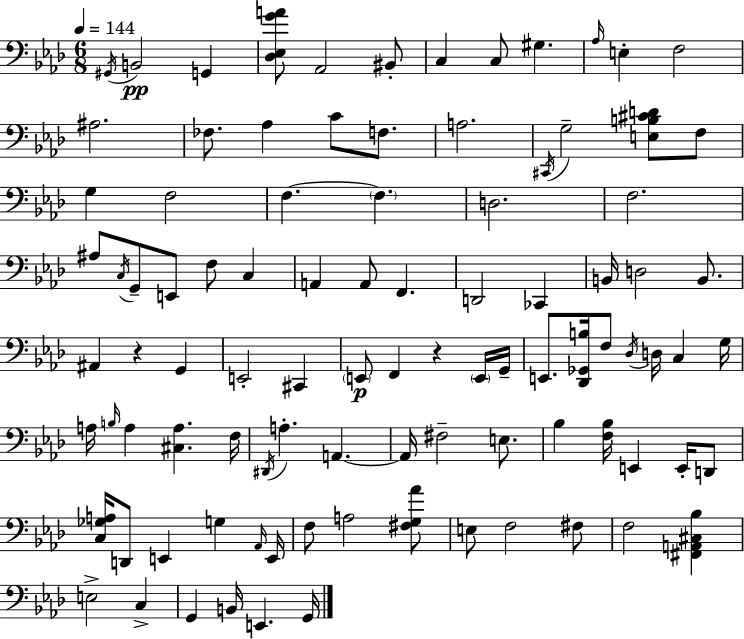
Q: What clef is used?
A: bass